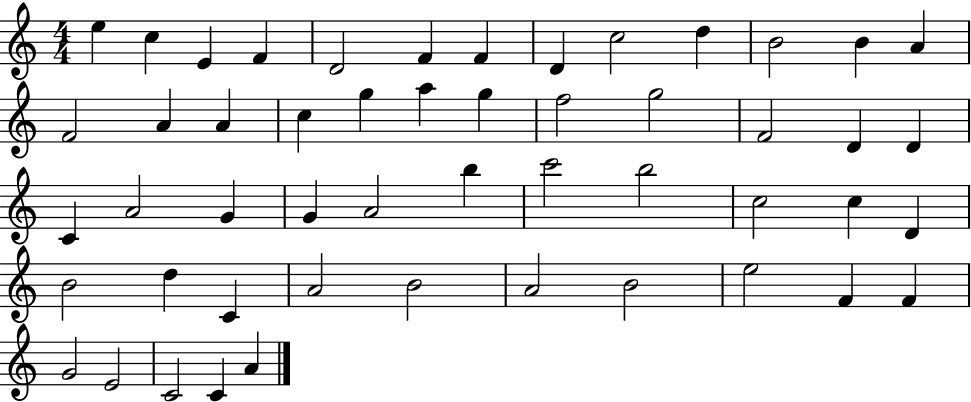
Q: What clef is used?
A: treble